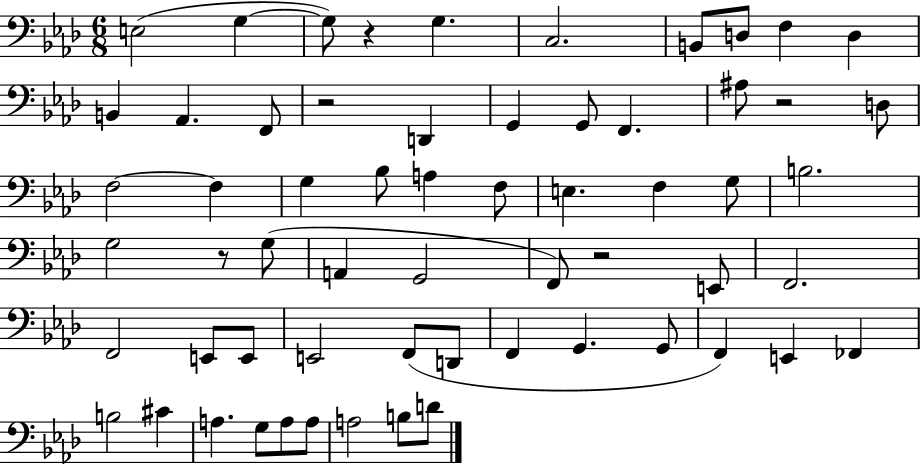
{
  \clef bass
  \numericTimeSignature
  \time 6/8
  \key aes \major
  e2( g4~ | g8) r4 g4. | c2. | b,8 d8 f4 d4 | \break b,4 aes,4. f,8 | r2 d,4 | g,4 g,8 f,4. | ais8 r2 d8 | \break f2~ f4 | g4 bes8 a4 f8 | e4. f4 g8 | b2. | \break g2 r8 g8( | a,4 g,2 | f,8) r2 e,8 | f,2. | \break f,2 e,8 e,8 | e,2 f,8( d,8 | f,4 g,4. g,8 | f,4) e,4 fes,4 | \break b2 cis'4 | a4. g8 a8 a8 | a2 b8 d'8 | \bar "|."
}